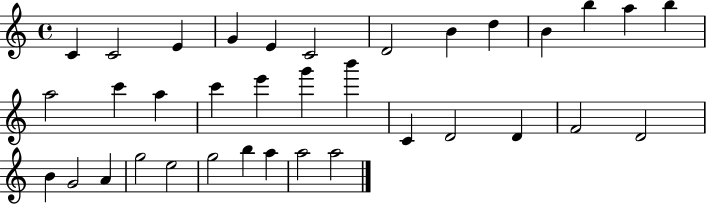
C4/q C4/h E4/q G4/q E4/q C4/h D4/h B4/q D5/q B4/q B5/q A5/q B5/q A5/h C6/q A5/q C6/q E6/q G6/q B6/q C4/q D4/h D4/q F4/h D4/h B4/q G4/h A4/q G5/h E5/h G5/h B5/q A5/q A5/h A5/h